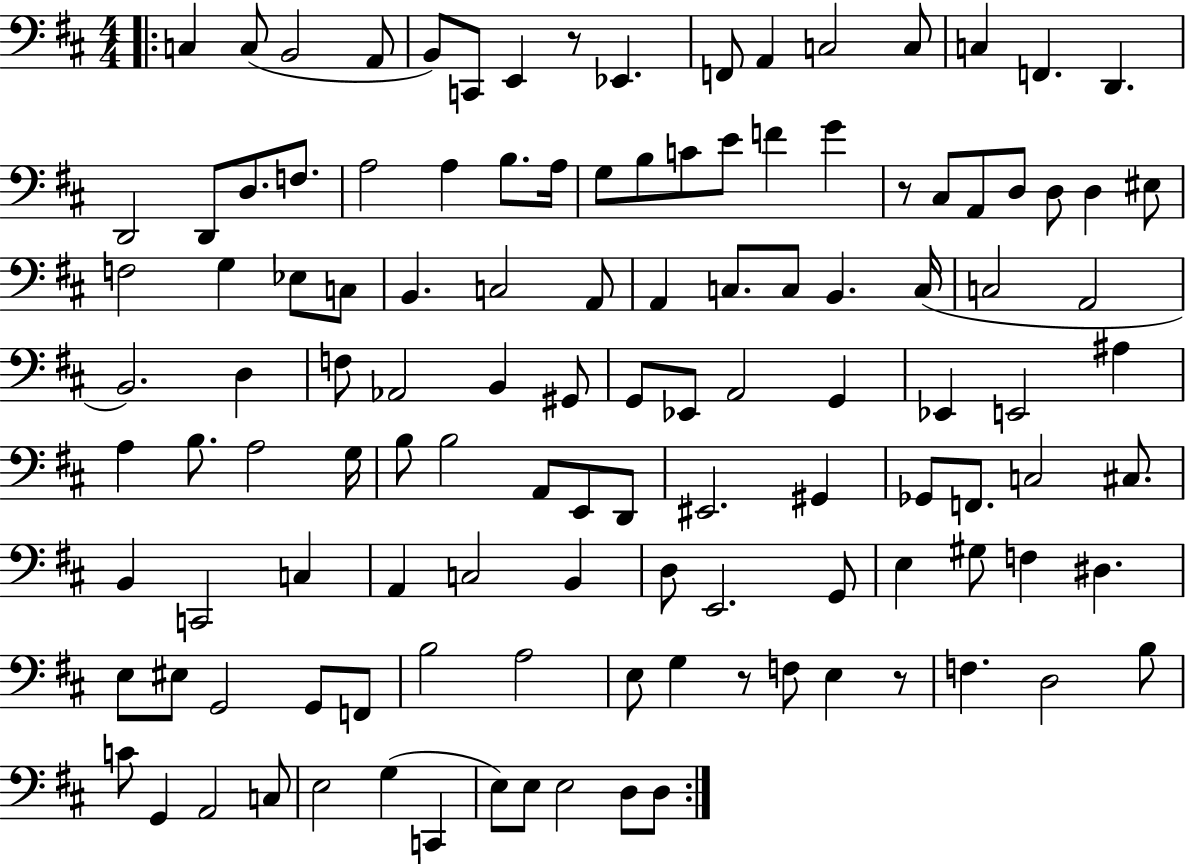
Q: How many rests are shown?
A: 4